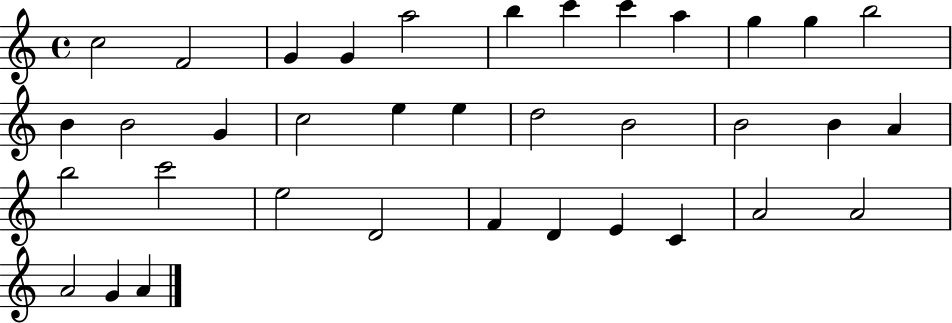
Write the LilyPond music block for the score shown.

{
  \clef treble
  \time 4/4
  \defaultTimeSignature
  \key c \major
  c''2 f'2 | g'4 g'4 a''2 | b''4 c'''4 c'''4 a''4 | g''4 g''4 b''2 | \break b'4 b'2 g'4 | c''2 e''4 e''4 | d''2 b'2 | b'2 b'4 a'4 | \break b''2 c'''2 | e''2 d'2 | f'4 d'4 e'4 c'4 | a'2 a'2 | \break a'2 g'4 a'4 | \bar "|."
}